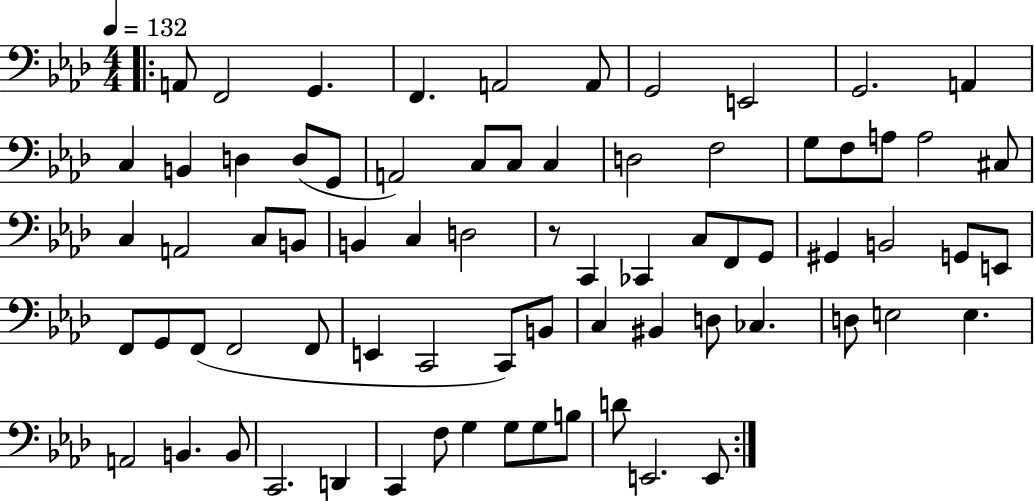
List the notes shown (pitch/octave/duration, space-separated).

A2/e F2/h G2/q. F2/q. A2/h A2/e G2/h E2/h G2/h. A2/q C3/q B2/q D3/q D3/e G2/e A2/h C3/e C3/e C3/q D3/h F3/h G3/e F3/e A3/e A3/h C#3/e C3/q A2/h C3/e B2/e B2/q C3/q D3/h R/e C2/q Cb2/q C3/e F2/e G2/e G#2/q B2/h G2/e E2/e F2/e G2/e F2/e F2/h F2/e E2/q C2/h C2/e B2/e C3/q B#2/q D3/e Cb3/q. D3/e E3/h E3/q. A2/h B2/q. B2/e C2/h. D2/q C2/q F3/e G3/q G3/e G3/e B3/e D4/e E2/h. E2/e